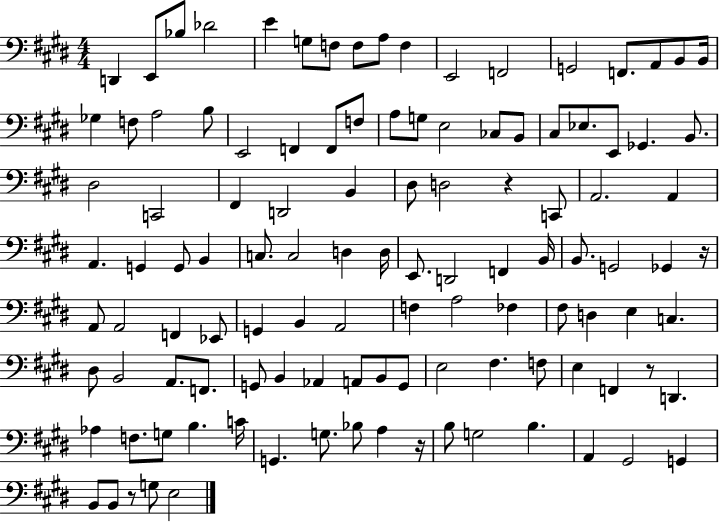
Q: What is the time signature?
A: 4/4